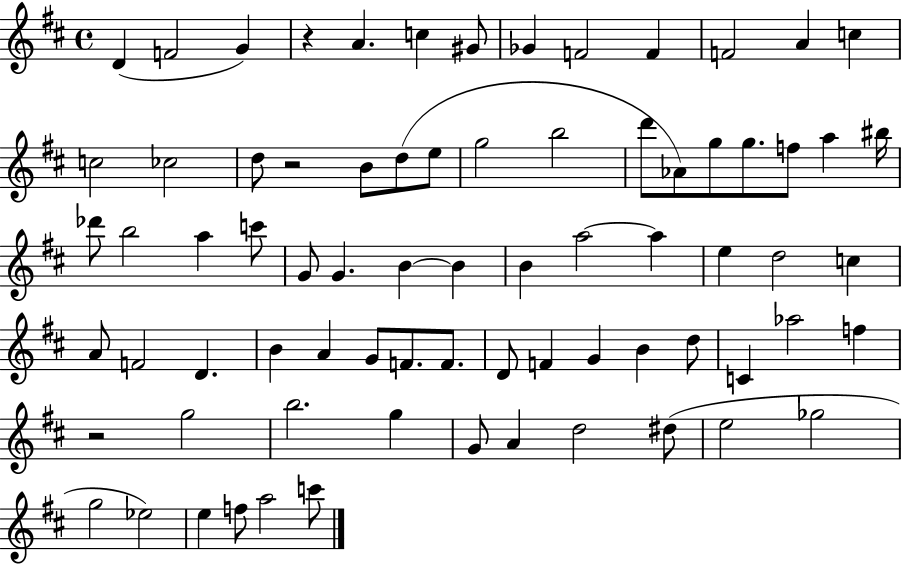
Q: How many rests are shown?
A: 3